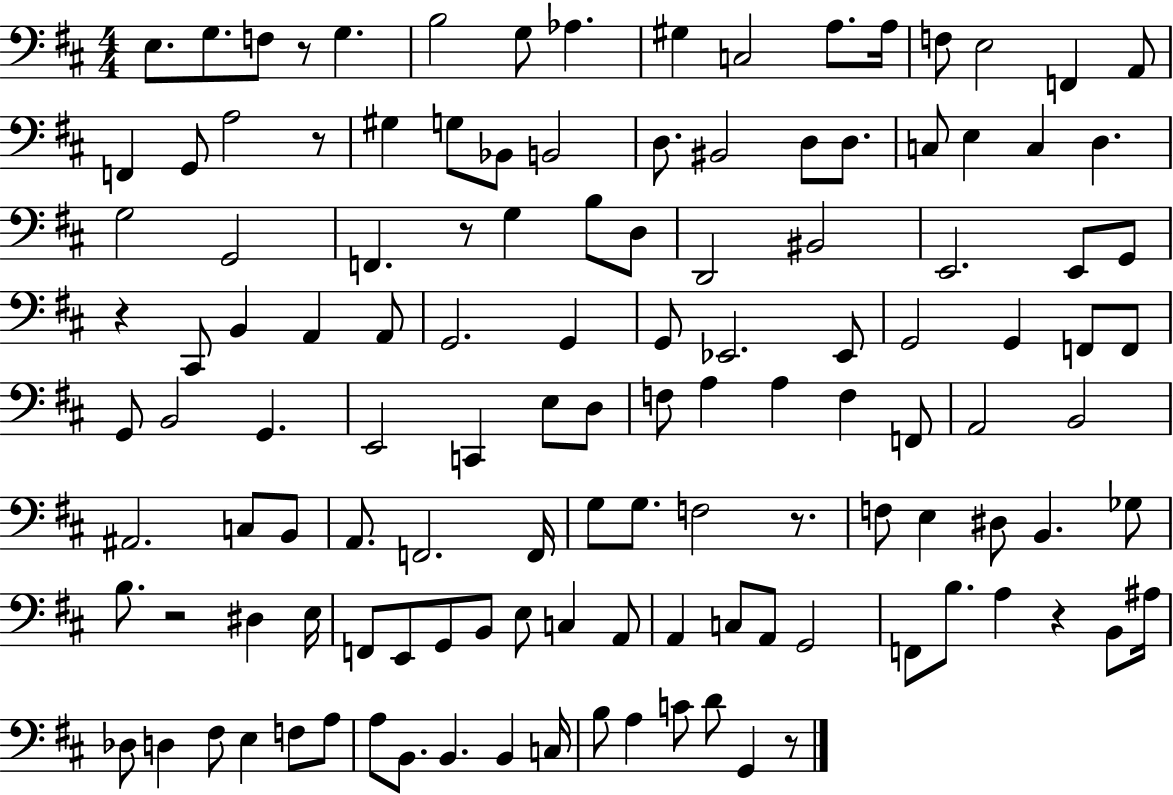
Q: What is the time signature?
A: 4/4